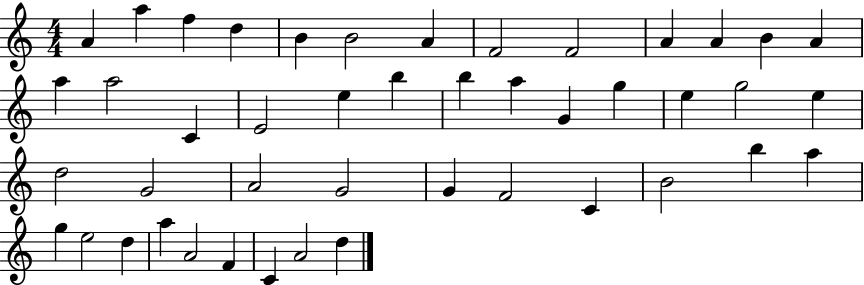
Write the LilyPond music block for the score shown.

{
  \clef treble
  \numericTimeSignature
  \time 4/4
  \key c \major
  a'4 a''4 f''4 d''4 | b'4 b'2 a'4 | f'2 f'2 | a'4 a'4 b'4 a'4 | \break a''4 a''2 c'4 | e'2 e''4 b''4 | b''4 a''4 g'4 g''4 | e''4 g''2 e''4 | \break d''2 g'2 | a'2 g'2 | g'4 f'2 c'4 | b'2 b''4 a''4 | \break g''4 e''2 d''4 | a''4 a'2 f'4 | c'4 a'2 d''4 | \bar "|."
}